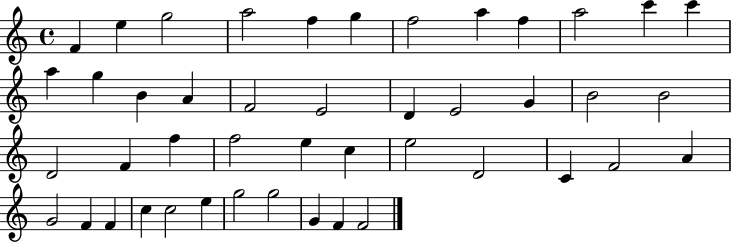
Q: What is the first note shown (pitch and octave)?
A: F4